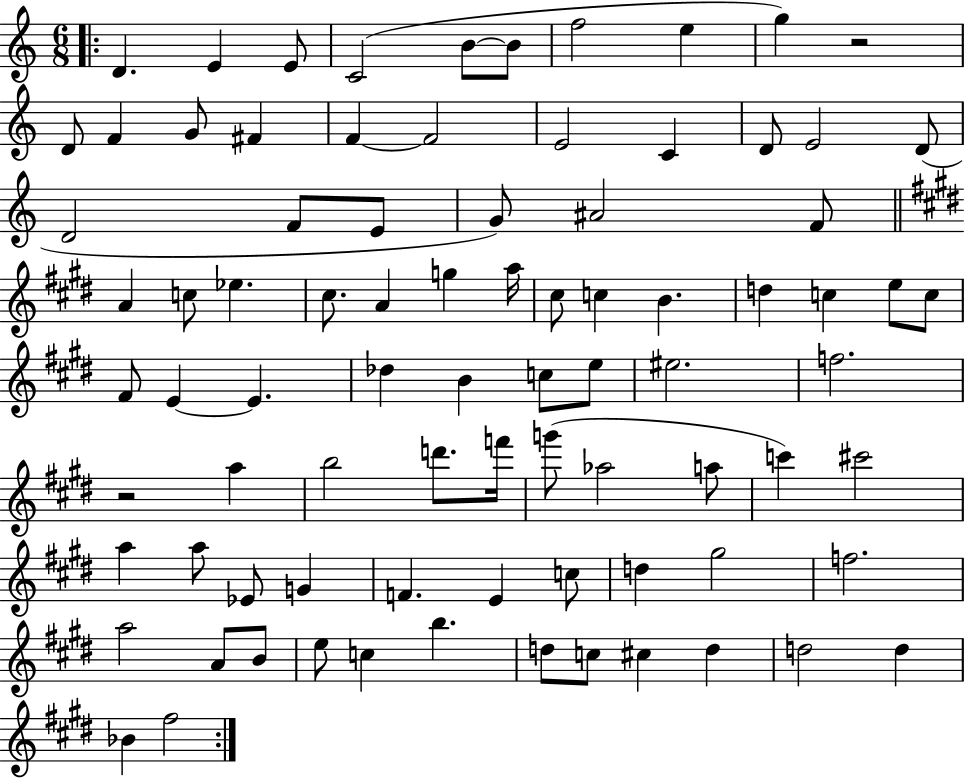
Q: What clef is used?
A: treble